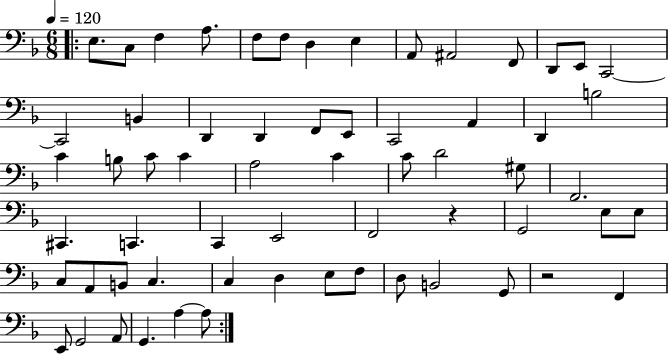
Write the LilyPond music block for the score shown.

{
  \clef bass
  \numericTimeSignature
  \time 6/8
  \key f \major
  \tempo 4 = 120
  \repeat volta 2 { \bar ".|:" e8. c8 f4 a8. | f8 f8 d4 e4 | a,8 ais,2 f,8 | d,8 e,8 c,2~ | \break c,2 b,4 | d,4 d,4 f,8 e,8 | c,2 a,4 | d,4 b2 | \break c'4 b8 c'8 c'4 | a2 c'4 | c'8 d'2 gis8 | f,2. | \break cis,4. c,4. | c,4 e,2 | f,2 r4 | g,2 e8 e8 | \break c8 a,8 b,8 c4. | c4 d4 e8 f8 | d8 b,2 g,8 | r2 f,4 | \break e,8 g,2 a,8 | g,4. a4~ a8 | }
}